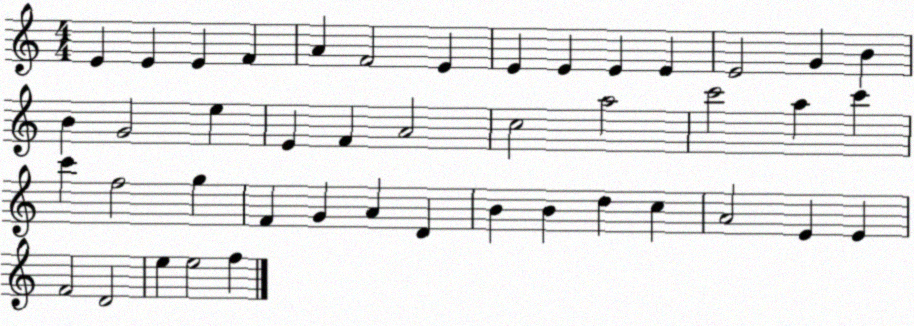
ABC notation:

X:1
T:
M:4/4
L:1/8
K:C
E2 E2 E2 F2 | A2 F4 E2 | E2 E2 E2 E2 | E4 G2 B2 |
B2 G4 e2 | E2 F2 A4 | c4 a4 | c'4 a2 c'2 |
c'2 f4 g2 | F2 G2 A2 D2 | B2 B2 d2 c2 | A4 E2 E2 |
F4 D4 | e2 e4 f2 |]